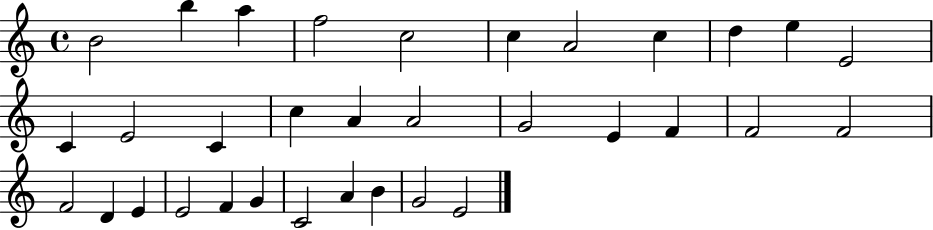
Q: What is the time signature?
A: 4/4